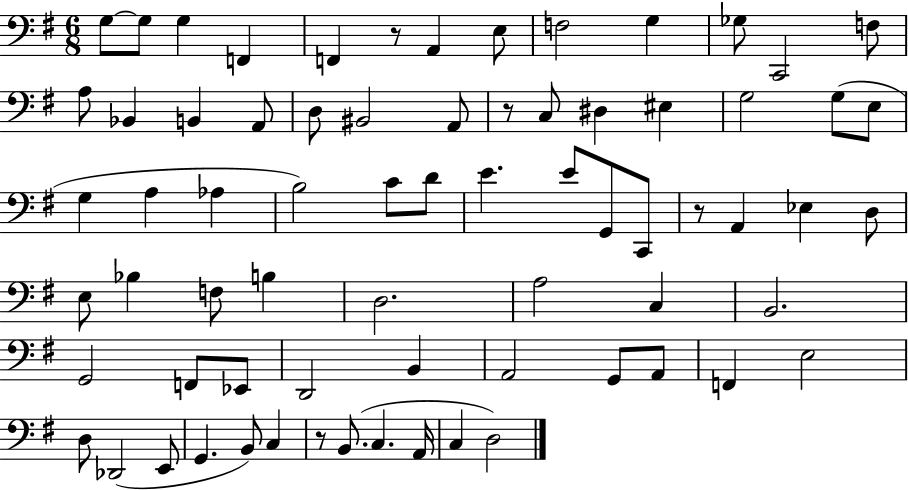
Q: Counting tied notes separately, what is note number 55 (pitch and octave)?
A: F2